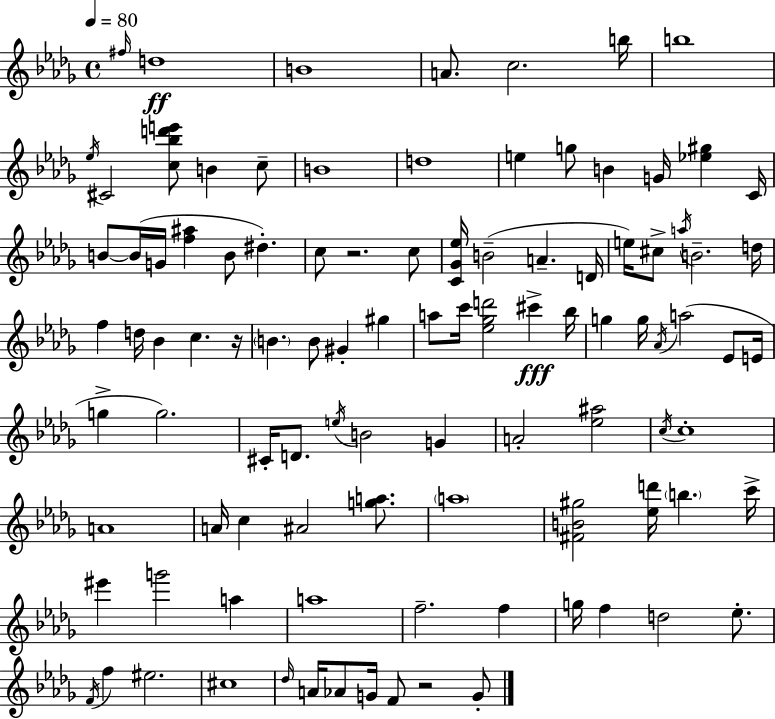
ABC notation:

X:1
T:
M:C
L:1/8
Q:1/4=80
K:Bbm
{^f/2} !ff!=d8 | =B8 | =A3/2 c6 =b/2 | =b8 |
{/e/2} ^C4 [=cb=d'=e'] =B2 !tenuto!=c | =B8 | =d8 | =e2 =g =B2 =G/2 [_e^g]2 C/2 |
=B- (=B/2 =G/2 [f^a]2 =B .^d3) | c z6 c | [CGe]/2 (!tenuto!=B4 !tenuto!=A3 =D/2 | =e/2) !accent!^c {/=a/2} !tenuto!=B6 =d/2 |
f2 =d/2 B2 c3 z/2 | =B3 =B .^G2 ^g2 | =a c'/2 [eg=d']4 !fff!!accent!^c'2 b/2 | =g2 =g/2 {/A/2} (=a4 E =E/2 |
!accent!=g2 =g6) | .^C/2 =D3/2 {/=e/2} =B4 =G2 | .=A4 [e^a]4 | {/c/2} .c8 |
=A8 | =A/2 c2 ^A4 [=g=a]3/2 | =a8 | [^F=B^g]4 [e=d']/2 =b3 !accent!c'/2 |
^e'2 =g'4 =a2 | =a8 | !tenuto!f6 f2 | =g/2 f2 =d4 .e3/2 |
{/F/2} f2 ^e6 | ^c8 | {d/2} =A/2 _A =G/2 F z4 .=G |]